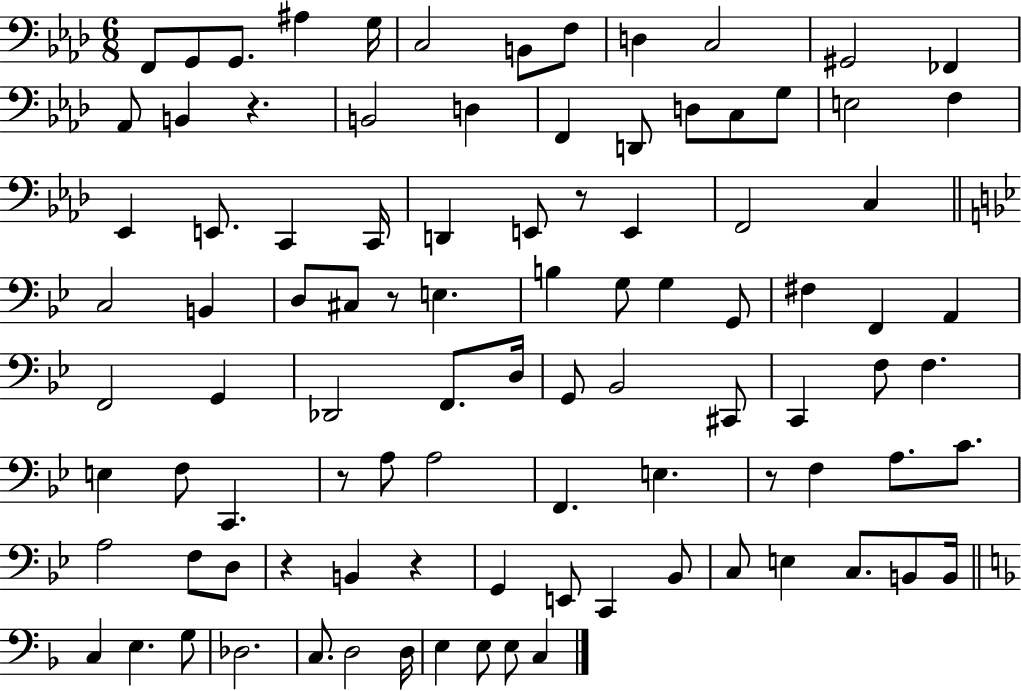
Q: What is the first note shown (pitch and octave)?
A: F2